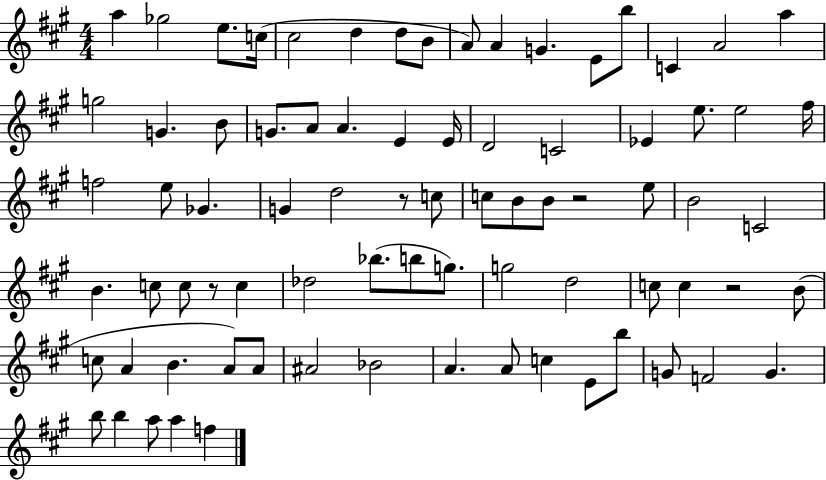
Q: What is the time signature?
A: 4/4